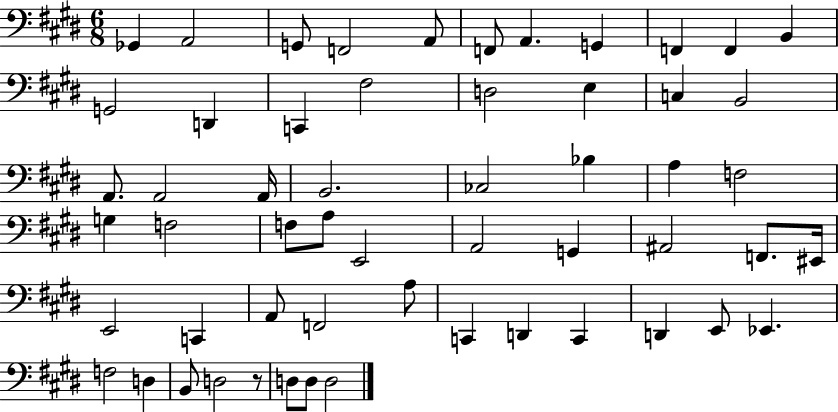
X:1
T:
M:6/8
L:1/8
K:E clef=bass
_G,,2 A,,4 | =G,, =F,,4 A,, | =F,, A,,3 =G,,2 | =F,,2 =F,,2 B,,2 |
=G,,4 =D,,2 | =C,,2 F,4 | =D,4 E,2 | =C,2 B,,4 |
A,,3/2 A,,4 A,,/2 | B,,6 | _C,4 _B,2 | A,2 =F,4 |
=G,2 =F,4 | =F, A, E,,4 | A,,4 =G,,2 | ^A,,4 =F,,3/2 ^E,,/2 |
E,,4 =C,,2 | A,, =F,,4 A, | =C,,2 =D,,2 =C,,2 | =D,,2 E,, _E,,3 |
=F,4 =D,2 | B,, =D,4 z | =D, =D, =D,4 |]